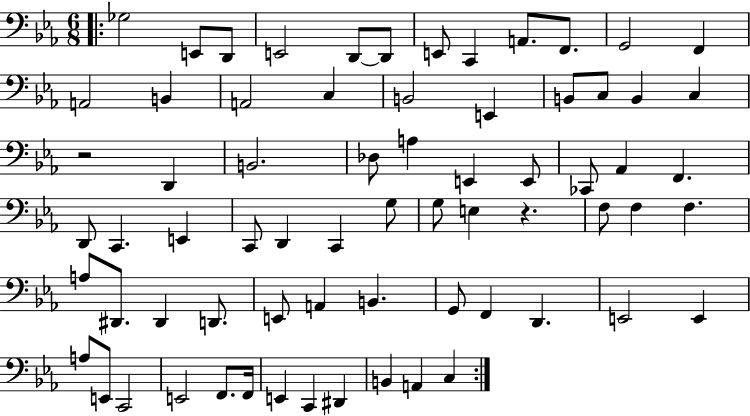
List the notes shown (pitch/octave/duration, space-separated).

Gb3/h E2/e D2/e E2/h D2/e D2/e E2/e C2/q A2/e. F2/e. G2/h F2/q A2/h B2/q A2/h C3/q B2/h E2/q B2/e C3/e B2/q C3/q R/h D2/q B2/h. Db3/e A3/q E2/q E2/e Cb2/e Ab2/q F2/q. D2/e C2/q. E2/q C2/e D2/q C2/q G3/e G3/e E3/q R/q. F3/e F3/q F3/q. A3/e D#2/e. D#2/q D2/e. E2/e A2/q B2/q. G2/e F2/q D2/q. E2/h E2/q A3/e E2/e C2/h E2/h F2/e. F2/s E2/q C2/q D#2/q B2/q A2/q C3/q